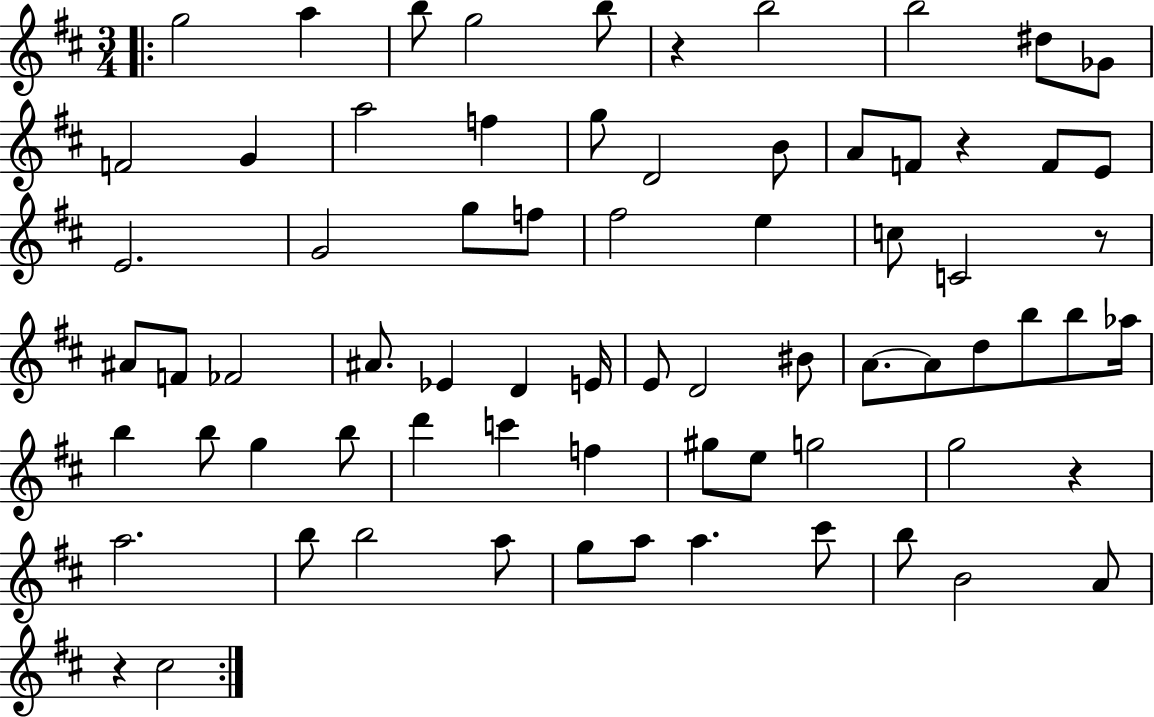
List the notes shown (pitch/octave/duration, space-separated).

G5/h A5/q B5/e G5/h B5/e R/q B5/h B5/h D#5/e Gb4/e F4/h G4/q A5/h F5/q G5/e D4/h B4/e A4/e F4/e R/q F4/e E4/e E4/h. G4/h G5/e F5/e F#5/h E5/q C5/e C4/h R/e A#4/e F4/e Fb4/h A#4/e. Eb4/q D4/q E4/s E4/e D4/h B#4/e A4/e. A4/e D5/e B5/e B5/e Ab5/s B5/q B5/e G5/q B5/e D6/q C6/q F5/q G#5/e E5/e G5/h G5/h R/q A5/h. B5/e B5/h A5/e G5/e A5/e A5/q. C#6/e B5/e B4/h A4/e R/q C#5/h